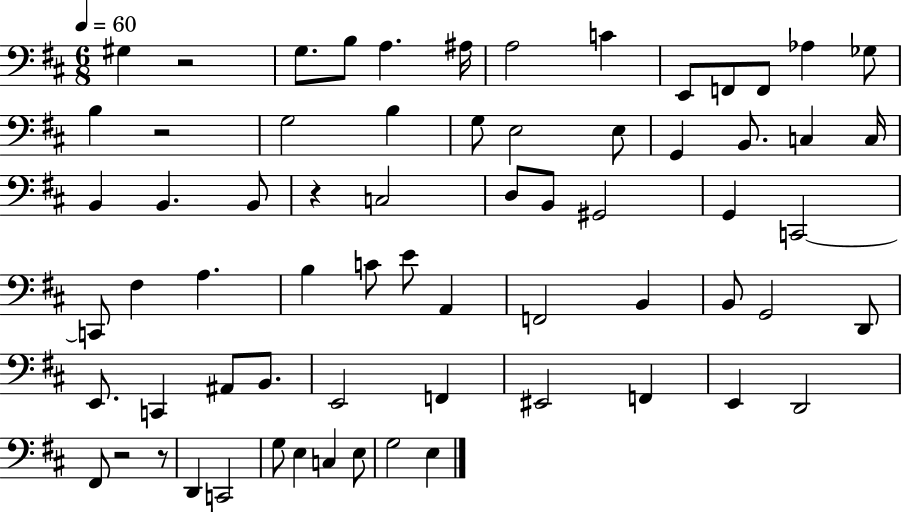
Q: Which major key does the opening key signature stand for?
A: D major